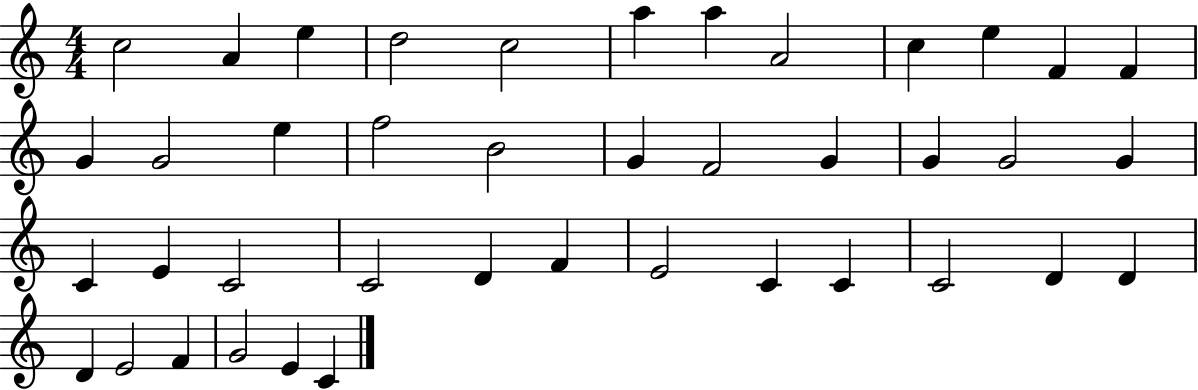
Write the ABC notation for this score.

X:1
T:
M:4/4
L:1/8
K:C
c4 A2 e2 | d4 c4 | a2 a2 A4 | c2 e2 F2 F2 |
G2 G4 e2 | f4 B4 | G2 F4 G2 | G2 G4 G2 |
C2 E2 C4 | C4 D2 F2 | E4 C2 C2 | C4 D2 D2 |
D2 E4 F2 | G4 E2 C2 |]